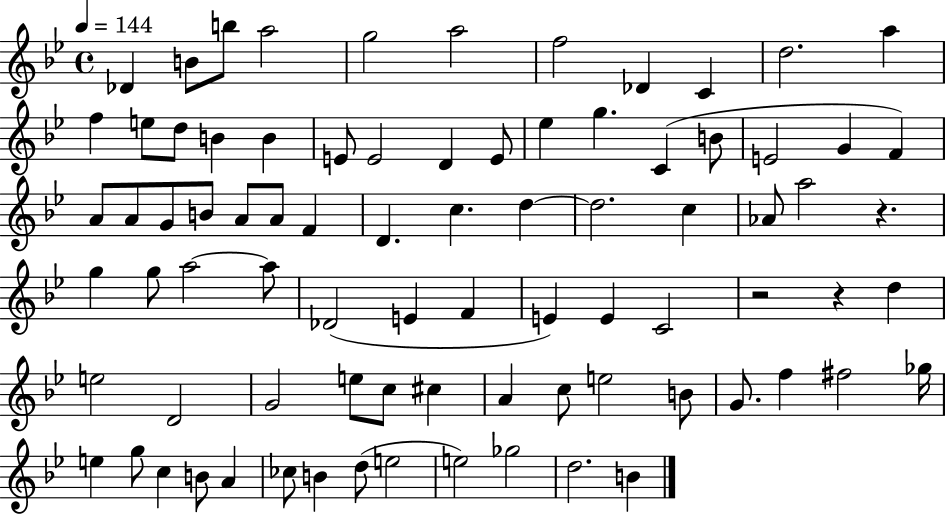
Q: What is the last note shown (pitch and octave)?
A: B4